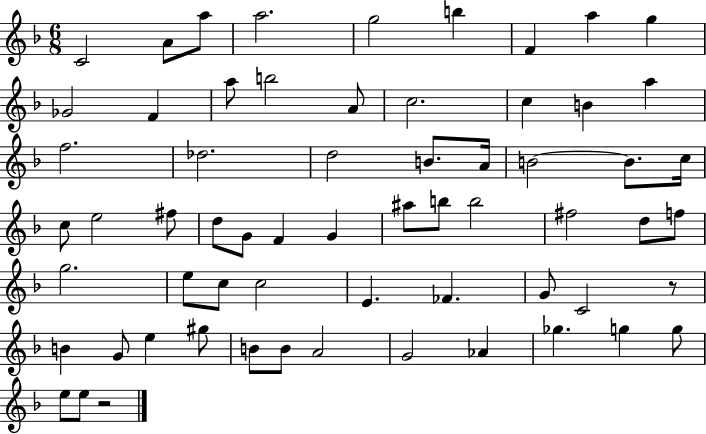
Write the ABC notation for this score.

X:1
T:
M:6/8
L:1/8
K:F
C4 A a | a6 | g4 =b2 | F2 a2 g2 |
_G4 F2 | a =b4 A | c6 | c2 =B2 a2 |
f6 | _d6 | d4 =B3/2 A/2 | =B4- =B3/2 c/2 |
c e4 ^f | d G F2 G2 | ^a =b =b4 | ^f4 d =f |
g6 | e c c4 | E3 _F3 | G C4 z |
=B2 G e2 ^g | =B =B A4 | G4 _A2 | _g3 =g2 =g |
e e z4 |]